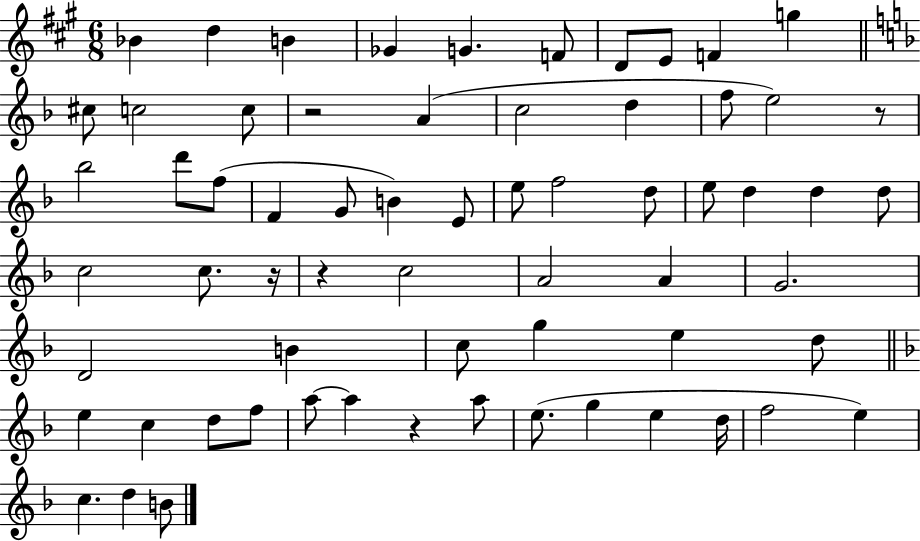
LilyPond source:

{
  \clef treble
  \numericTimeSignature
  \time 6/8
  \key a \major
  bes'4 d''4 b'4 | ges'4 g'4. f'8 | d'8 e'8 f'4 g''4 | \bar "||" \break \key f \major cis''8 c''2 c''8 | r2 a'4( | c''2 d''4 | f''8 e''2) r8 | \break bes''2 d'''8 f''8( | f'4 g'8 b'4) e'8 | e''8 f''2 d''8 | e''8 d''4 d''4 d''8 | \break c''2 c''8. r16 | r4 c''2 | a'2 a'4 | g'2. | \break d'2 b'4 | c''8 g''4 e''4 d''8 | \bar "||" \break \key d \minor e''4 c''4 d''8 f''8 | a''8~ a''4 r4 a''8 | e''8.( g''4 e''4 d''16 | f''2 e''4) | \break c''4. d''4 b'8 | \bar "|."
}